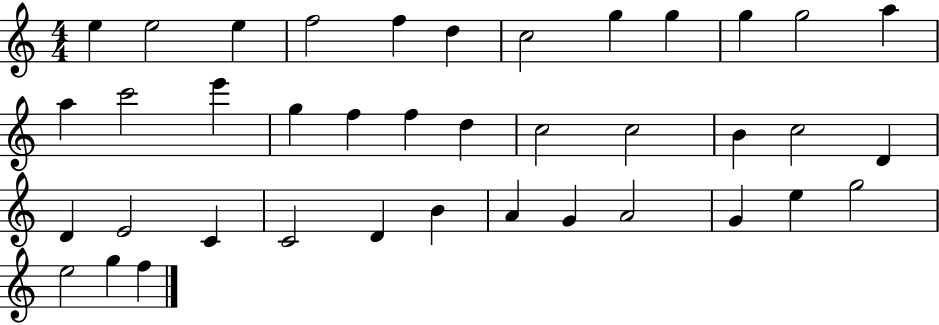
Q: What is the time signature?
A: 4/4